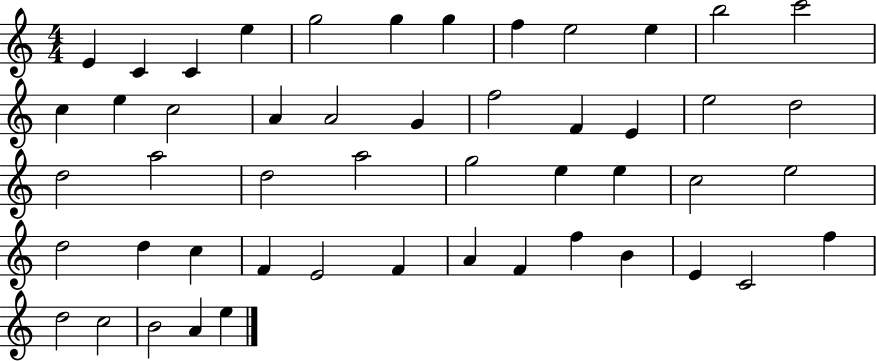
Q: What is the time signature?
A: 4/4